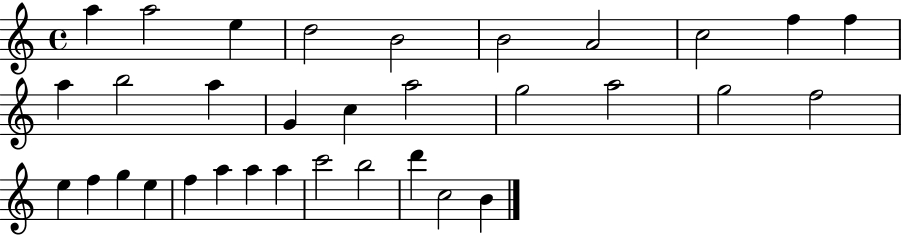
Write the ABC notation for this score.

X:1
T:
M:C
L:1/8
K:C
a2 a4 e2 | d4 B4 | B4 A4 | c4 f2 f2 |
a2 b4 a2 | G2 c2 a4 | g4 a4 | g4 f4 |
e2 f2 g2 e2 | f2 a2 a2 a2 | c'4 b4 | d'2 c4 B2 |]